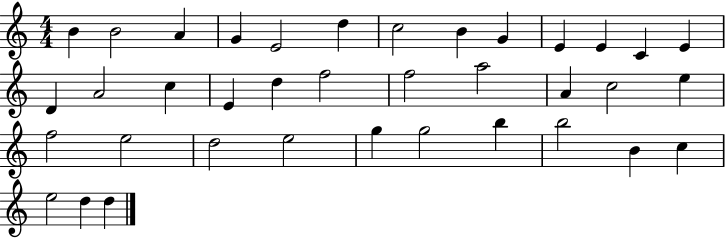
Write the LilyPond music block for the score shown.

{
  \clef treble
  \numericTimeSignature
  \time 4/4
  \key c \major
  b'4 b'2 a'4 | g'4 e'2 d''4 | c''2 b'4 g'4 | e'4 e'4 c'4 e'4 | \break d'4 a'2 c''4 | e'4 d''4 f''2 | f''2 a''2 | a'4 c''2 e''4 | \break f''2 e''2 | d''2 e''2 | g''4 g''2 b''4 | b''2 b'4 c''4 | \break e''2 d''4 d''4 | \bar "|."
}